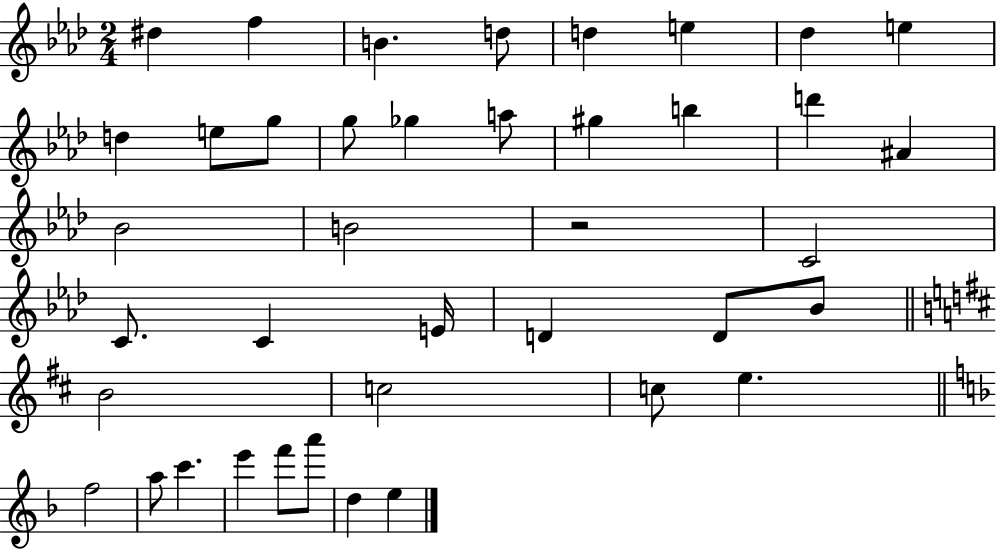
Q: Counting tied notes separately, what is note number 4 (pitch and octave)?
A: D5